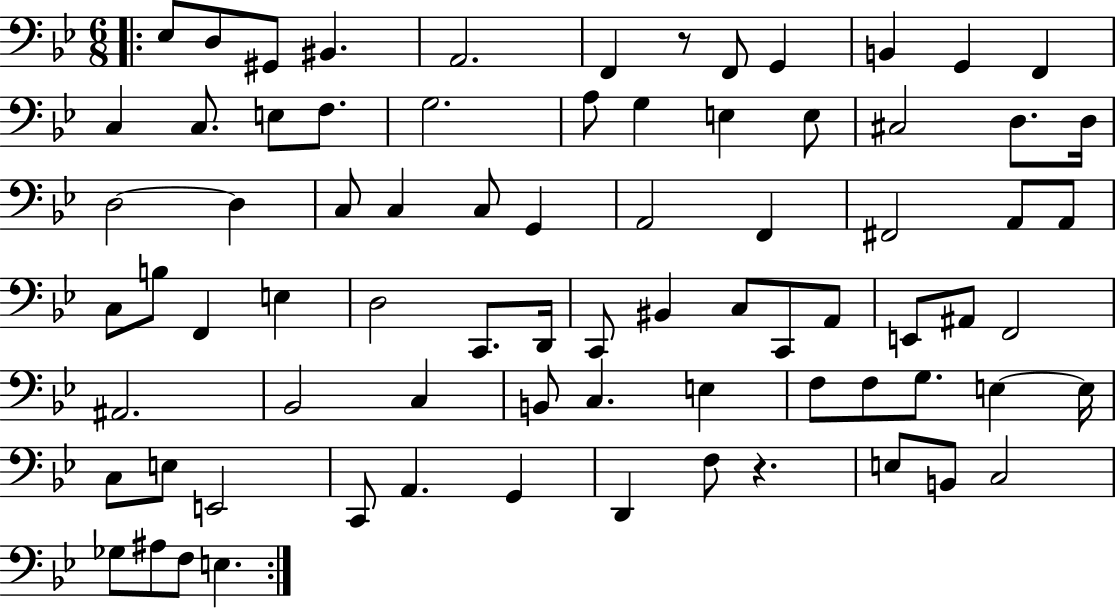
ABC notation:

X:1
T:
M:6/8
L:1/8
K:Bb clef=bass
|: E, D, ^G,, ^B,,3 | A,,6 | F,,2 z F,, G,,2 | =B,,2 G,,2 F,,2 |
C,2 C,3/2 =E, F,3/2 | G,6 | A, G,2 =E,2 =E, | ^C,4 D,3/2 D,/2 |
D,4- D,2 | C, C,2 C, G,,2 | A,,4 F,,2 | ^F,,4 A,, A,, |
C, =B, F,,2 =E,2 | D,4 C,,3/2 D,,/2 | C,, ^B,,2 C, C,, A,, | =E,, ^A,, F,,4 |
^A,,6 | B,,4 C,2 | =B,, C,3 =E,2 | F, F, G,3/2 =E,2- =E,/2 |
C, =E, =E,,4 | C,, A,,3 G,,2 | D,,2 F, z3 | =E, =B,, C,4 |
_G, ^A, F, =E,3 :|